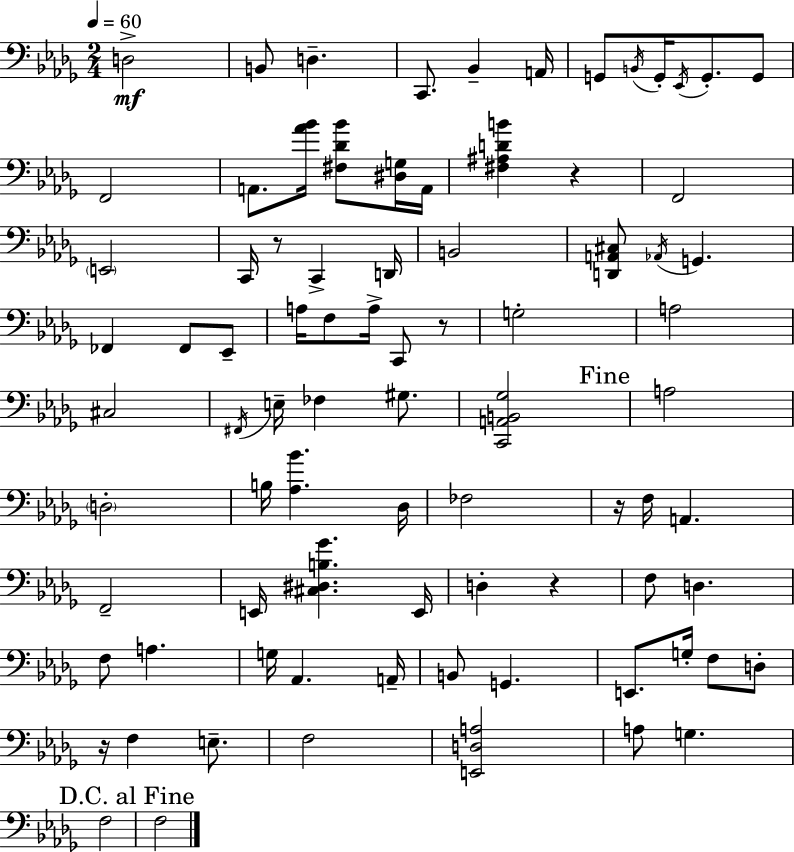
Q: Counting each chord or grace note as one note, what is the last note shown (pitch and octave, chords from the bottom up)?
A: F3